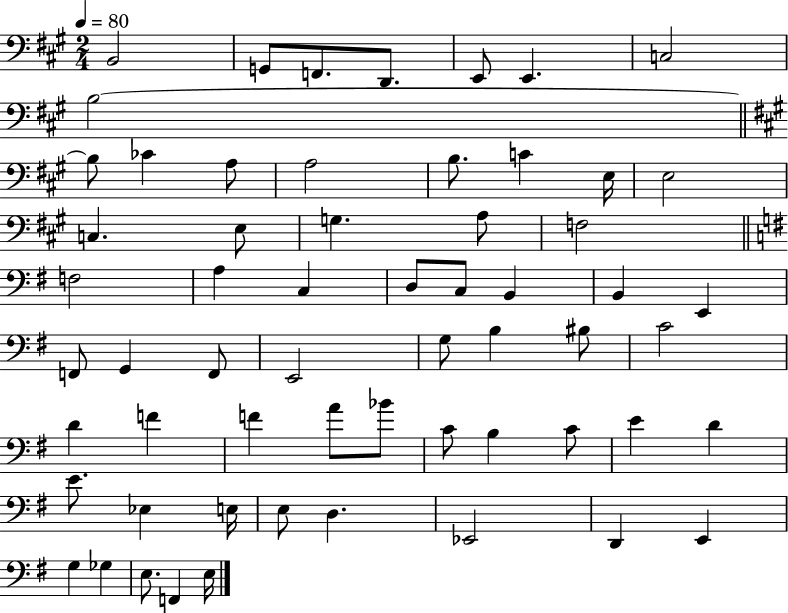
X:1
T:
M:2/4
L:1/8
Q:1/4=80
K:A clef=bass
B,,4 | =G,, =F,,3/2 D,,3/2 | E,, E,,3 | =C,4 |
B,4- ||
K:A clef=bass
B, _C2 A, | A,4 | B,3/2 =C2 E,/2 | E,4 |
=C,3 E, | =G,3 A, | =F,4 ||
K:Em clef=bass
=F,4 | A,2 C,2 | D, C, B,,2 | B,,2 E,,2 |
=F,, G,,2 =F,, | E,,4 | G, B,2 ^B, | C4 |
D2 =F2 | =F2 A _B | C B,2 C | E2 D2 |
E3/2 _E,2 =E,/2 | E, D,3 | _E,,4 | D,,2 E,,2 |
G,2 _G,2 | E,3/2 =F,,2 E,/2 |]